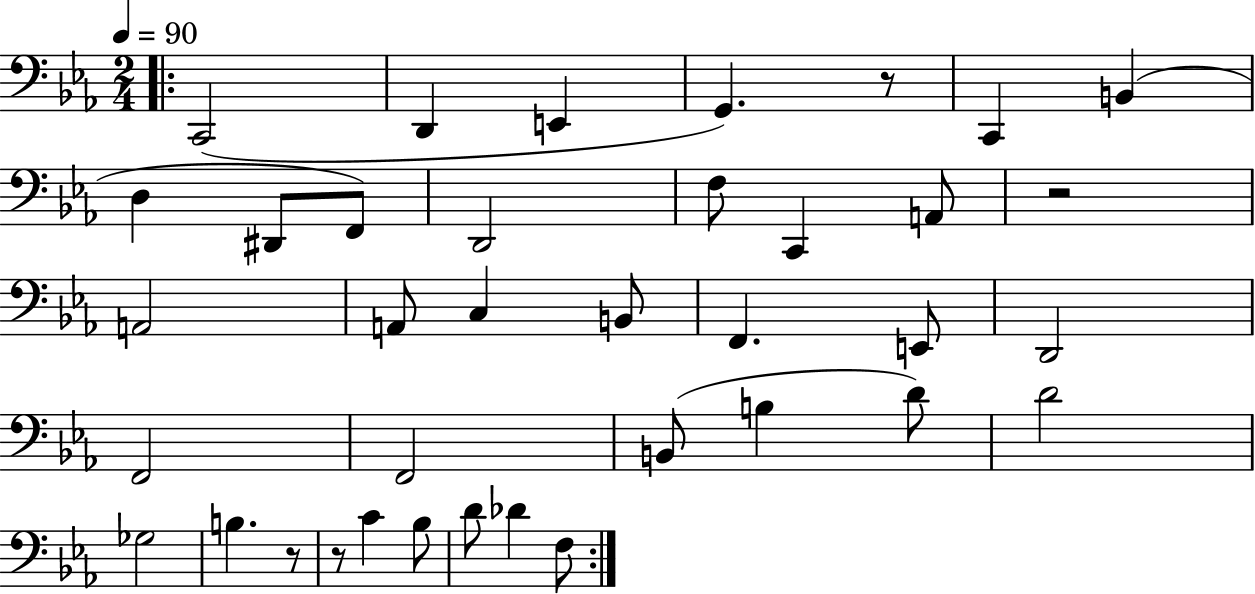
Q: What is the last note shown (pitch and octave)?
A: F3